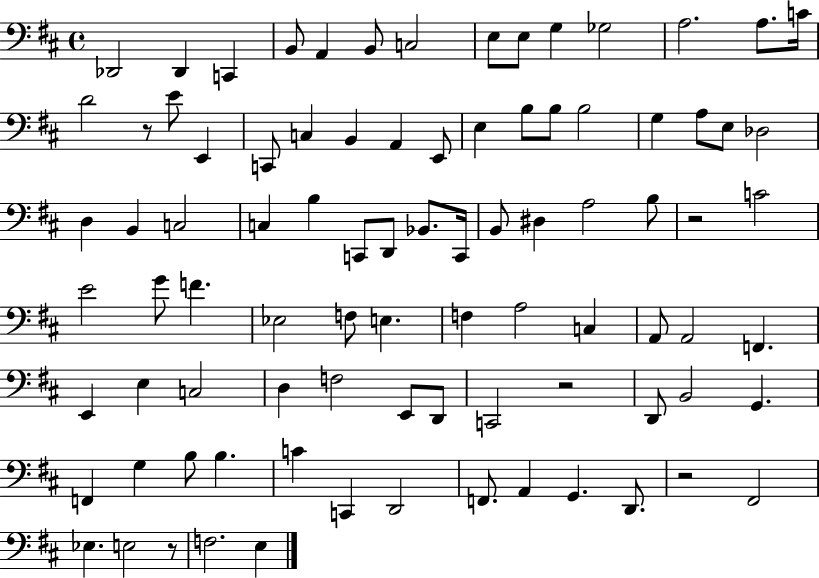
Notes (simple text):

Db2/h Db2/q C2/q B2/e A2/q B2/e C3/h E3/e E3/e G3/q Gb3/h A3/h. A3/e. C4/s D4/h R/e E4/e E2/q C2/e C3/q B2/q A2/q E2/e E3/q B3/e B3/e B3/h G3/q A3/e E3/e Db3/h D3/q B2/q C3/h C3/q B3/q C2/e D2/e Bb2/e. C2/s B2/e D#3/q A3/h B3/e R/h C4/h E4/h G4/e F4/q. Eb3/h F3/e E3/q. F3/q A3/h C3/q A2/e A2/h F2/q. E2/q E3/q C3/h D3/q F3/h E2/e D2/e C2/h R/h D2/e B2/h G2/q. F2/q G3/q B3/e B3/q. C4/q C2/q D2/h F2/e. A2/q G2/q. D2/e. R/h F#2/h Eb3/q. E3/h R/e F3/h. E3/q